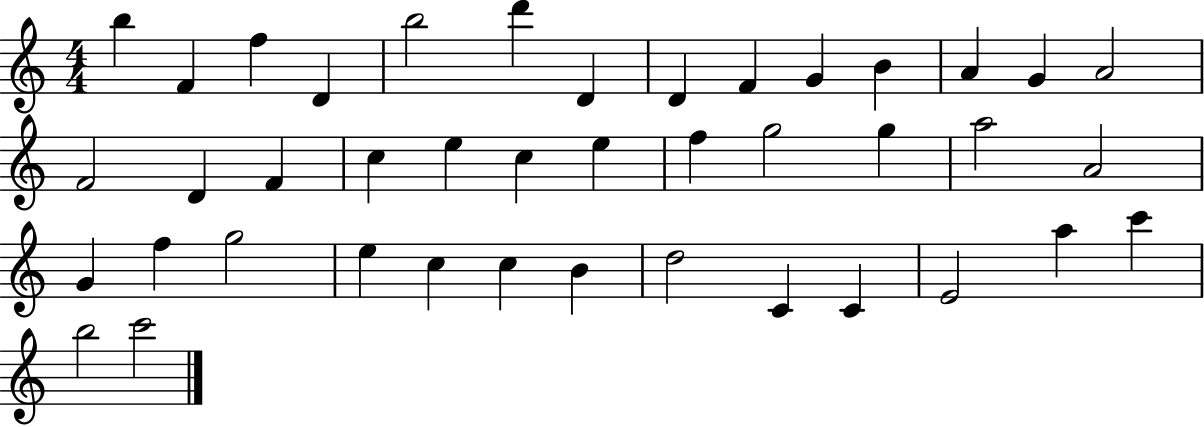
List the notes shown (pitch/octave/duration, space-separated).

B5/q F4/q F5/q D4/q B5/h D6/q D4/q D4/q F4/q G4/q B4/q A4/q G4/q A4/h F4/h D4/q F4/q C5/q E5/q C5/q E5/q F5/q G5/h G5/q A5/h A4/h G4/q F5/q G5/h E5/q C5/q C5/q B4/q D5/h C4/q C4/q E4/h A5/q C6/q B5/h C6/h